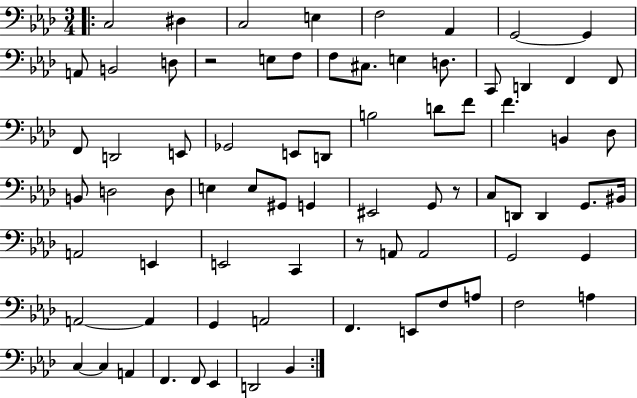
C3/h D#3/q C3/h E3/q F3/h Ab2/q G2/h G2/q A2/e B2/h D3/e R/h E3/e F3/e F3/e C#3/e. E3/q D3/e. C2/e D2/q F2/q F2/e F2/e D2/h E2/e Gb2/h E2/e D2/e B3/h D4/e F4/e F4/q. B2/q Db3/e B2/e D3/h D3/e E3/q E3/e G#2/e G2/q E#2/h G2/e R/e C3/e D2/e D2/q G2/e. B#2/s A2/h E2/q E2/h C2/q R/e A2/e A2/h G2/h G2/q A2/h A2/q G2/q A2/h F2/q. E2/e F3/e A3/e F3/h A3/q C3/q C3/q A2/q F2/q. F2/e Eb2/q D2/h Bb2/q